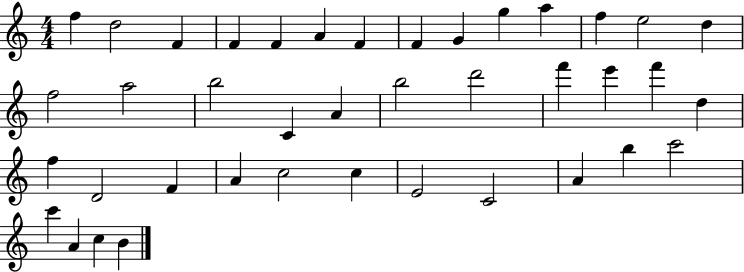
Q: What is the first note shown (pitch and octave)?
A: F5